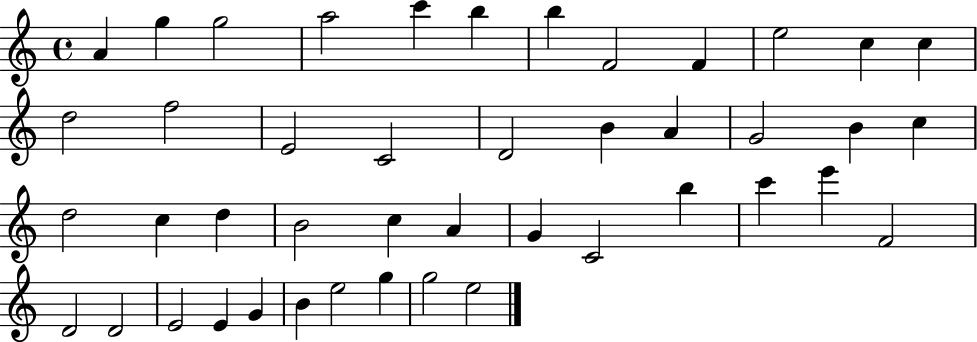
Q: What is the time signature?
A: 4/4